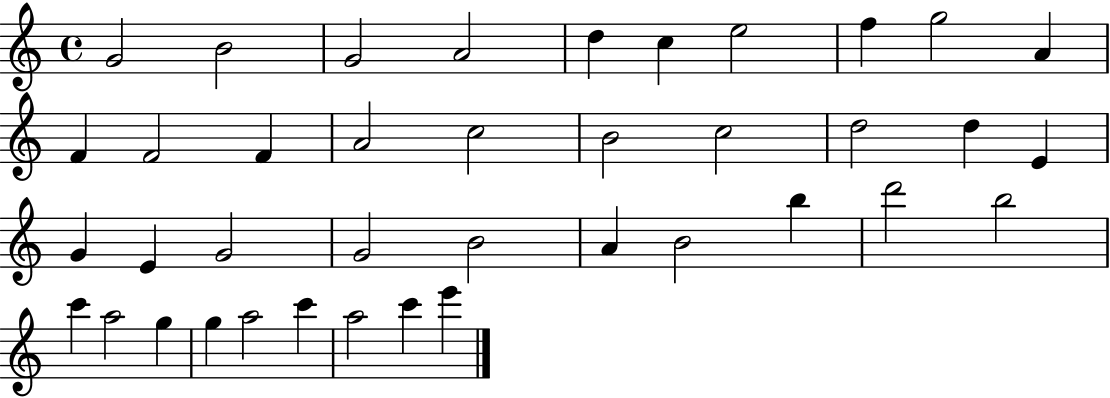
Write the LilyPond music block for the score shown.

{
  \clef treble
  \time 4/4
  \defaultTimeSignature
  \key c \major
  g'2 b'2 | g'2 a'2 | d''4 c''4 e''2 | f''4 g''2 a'4 | \break f'4 f'2 f'4 | a'2 c''2 | b'2 c''2 | d''2 d''4 e'4 | \break g'4 e'4 g'2 | g'2 b'2 | a'4 b'2 b''4 | d'''2 b''2 | \break c'''4 a''2 g''4 | g''4 a''2 c'''4 | a''2 c'''4 e'''4 | \bar "|."
}